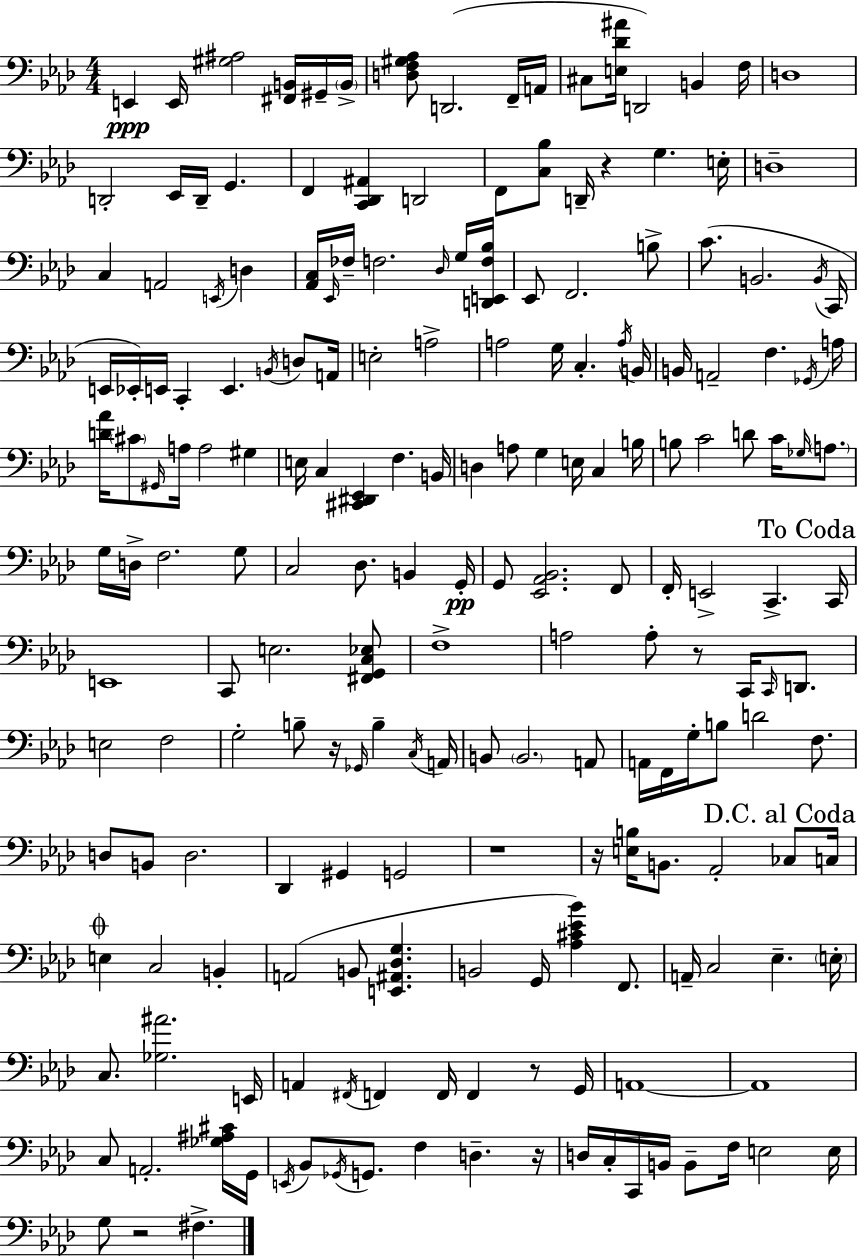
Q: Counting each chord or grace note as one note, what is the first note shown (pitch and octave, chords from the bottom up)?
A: E2